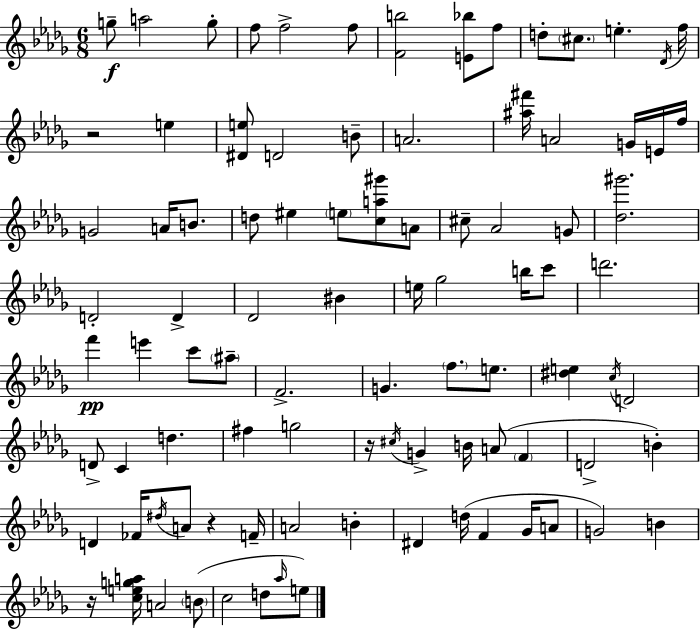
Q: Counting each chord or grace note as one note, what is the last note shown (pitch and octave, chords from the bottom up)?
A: E5